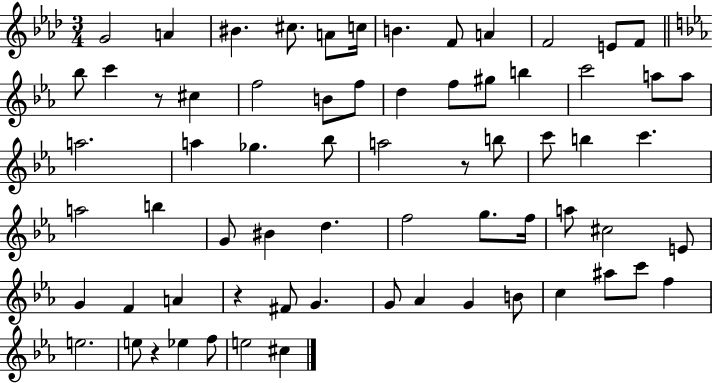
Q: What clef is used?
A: treble